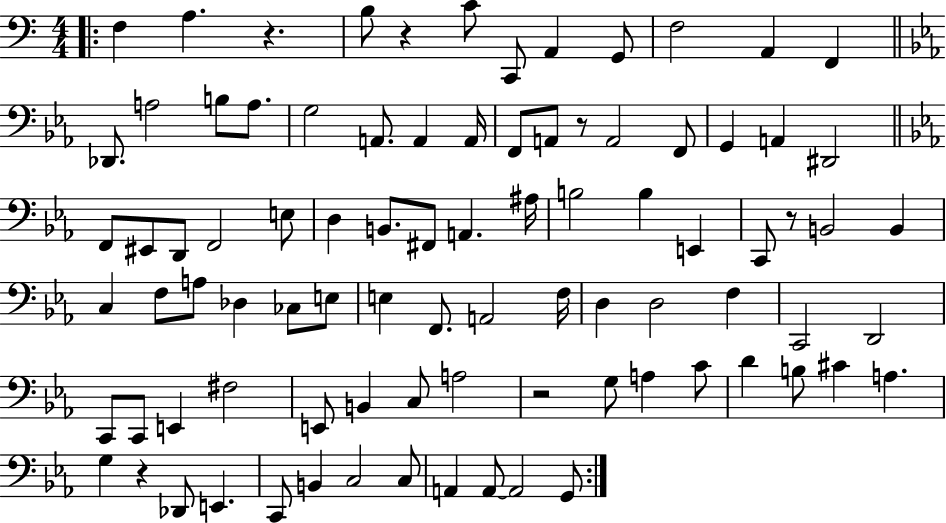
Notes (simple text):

F3/q A3/q. R/q. B3/e R/q C4/e C2/e A2/q G2/e F3/h A2/q F2/q Db2/e. A3/h B3/e A3/e. G3/h A2/e. A2/q A2/s F2/e A2/e R/e A2/h F2/e G2/q A2/q D#2/h F2/e E#2/e D2/e F2/h E3/e D3/q B2/e. F#2/e A2/q. A#3/s B3/h B3/q E2/q C2/e R/e B2/h B2/q C3/q F3/e A3/e Db3/q Cb3/e E3/e E3/q F2/e. A2/h F3/s D3/q D3/h F3/q C2/h D2/h C2/e C2/e E2/q F#3/h E2/e B2/q C3/e A3/h R/h G3/e A3/q C4/e D4/q B3/e C#4/q A3/q. G3/q R/q Db2/e E2/q. C2/e B2/q C3/h C3/e A2/q A2/e A2/h G2/e